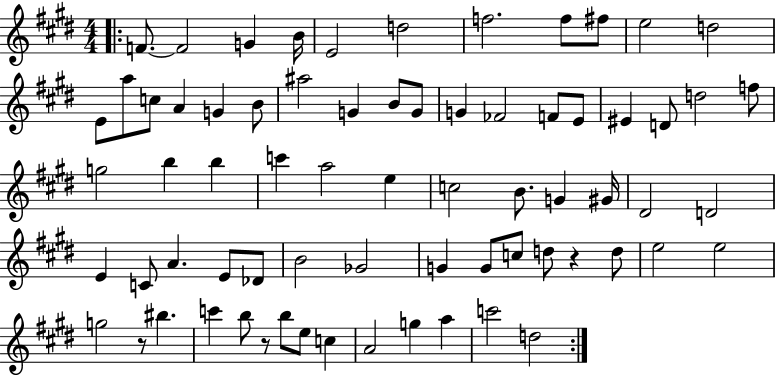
X:1
T:
M:4/4
L:1/8
K:E
|: =F3/2- =F4 =G2 B/2 | E4 =d4 | =f6 =f ^f | e4 =d4 |
E a =c A2 =G2 B | ^a4 =G2 B =G | =G2 _F4 =F E | ^E2 =D =d4 =f |
=g4 b2 b2 | =c'2 a4 e2 | =c4 B3/2 =G2 ^G/2 | D4 =D4 |
E2 =C A3 E _D | B4 _G4 | =G2 =G =c =d z2 =d | e4 e4 |
=g4 z ^b3 | =c'2 b z b e =c2 | A4 =g2 a2 | =c'4 =d4 :|